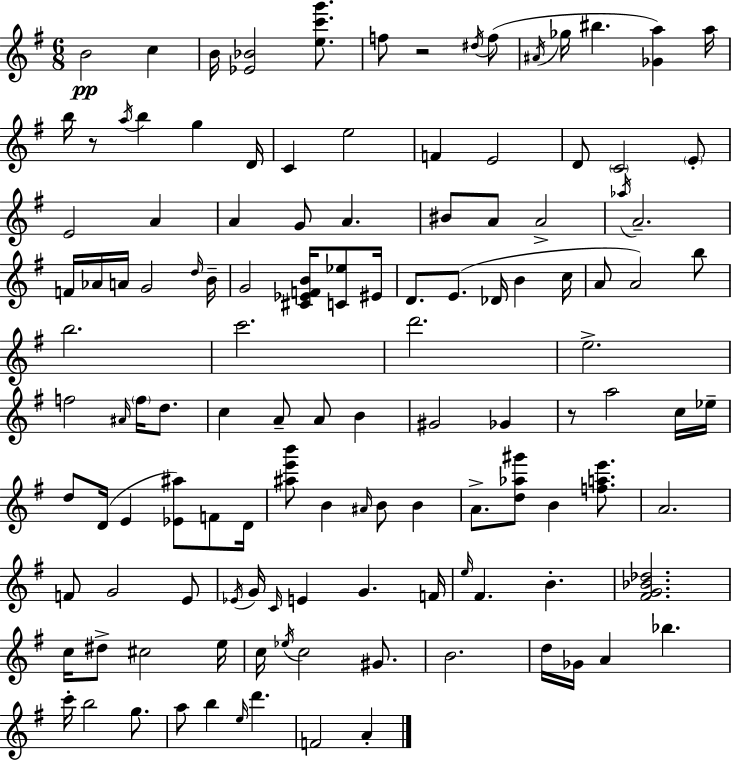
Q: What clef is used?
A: treble